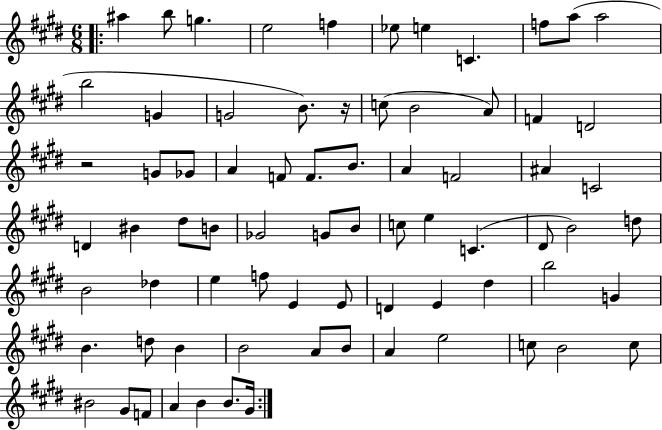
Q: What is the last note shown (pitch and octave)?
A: G#4